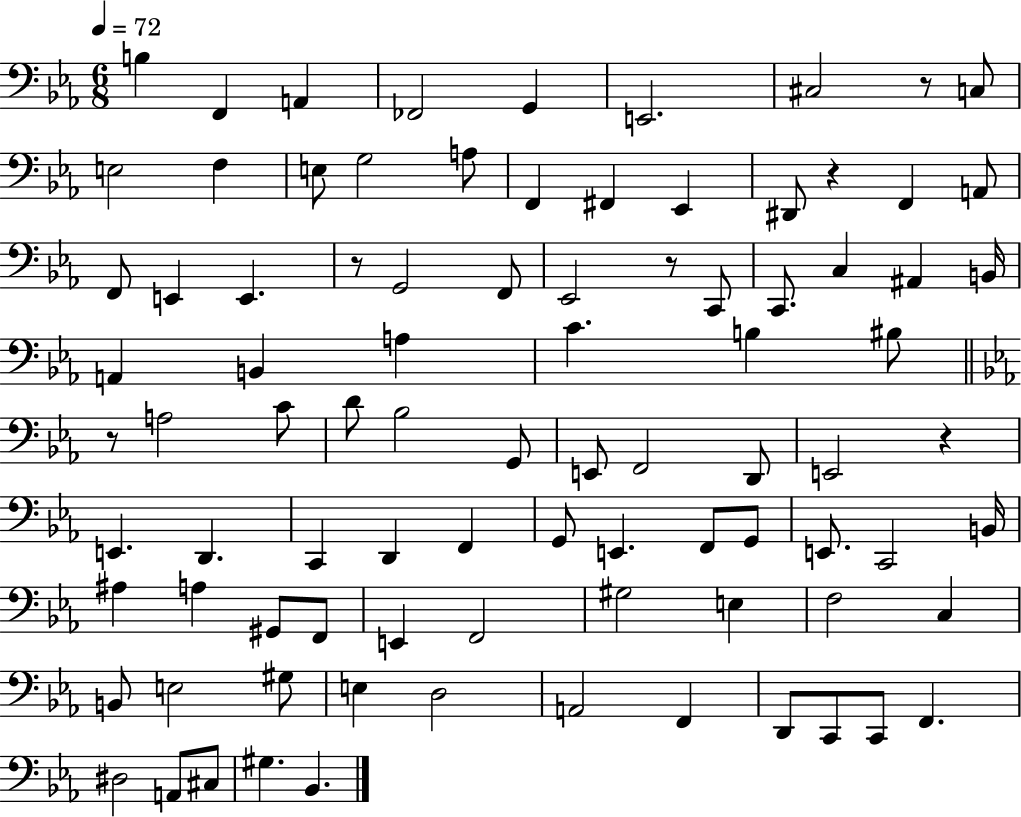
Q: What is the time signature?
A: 6/8